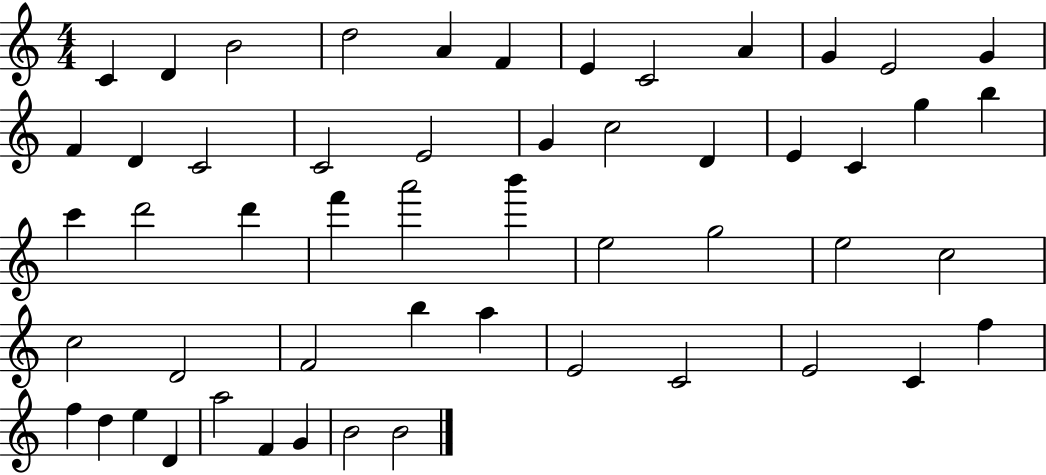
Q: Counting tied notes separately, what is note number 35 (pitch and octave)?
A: C5